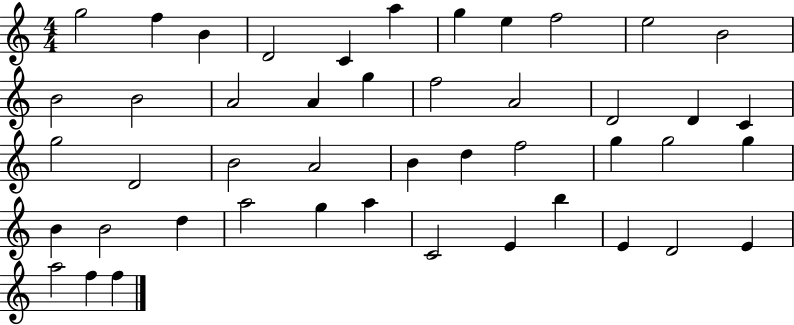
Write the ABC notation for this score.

X:1
T:
M:4/4
L:1/8
K:C
g4 f2 B2 | D4 C2 a2 | g2 e2 f4 | e4 B4 |
B4 B4 | A4 A2 g2 | f4 A4 | D4 D2 C2 |
g4 D4 | B4 A4 | B2 d2 f4 | g2 g4 g2 |
B2 B4 d2 | a4 g2 a2 | C4 E2 b2 | E2 D4 E2 |
a4 f2 f2 |]